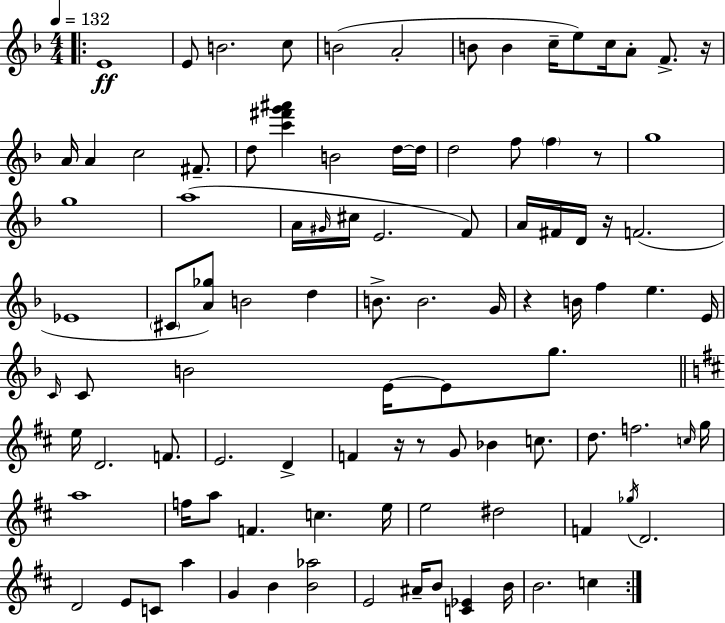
{
  \clef treble
  \numericTimeSignature
  \time 4/4
  \key f \major
  \tempo 4 = 132
  \repeat volta 2 { \bar ".|:" e'1\ff | e'8 b'2. c''8 | b'2( a'2-. | b'8 b'4 c''16-- e''8) c''16 a'8-. f'8.-> r16 | \break a'16 a'4 c''2 fis'8.-- | d''8 <c''' fis''' g''' ais'''>4 b'2 d''16~ d''16 | d''2 f''8 \parenthesize f''4 r8 | g''1 | \break g''1 | a''1( | a'16 \grace { gis'16 } cis''16 e'2. f'8) | a'16 fis'16 d'16 r16 f'2.( | \break ees'1 | \parenthesize cis'8 <a' ges''>8) b'2 d''4 | b'8.-> b'2. g'16 | r4 b'16 f''4 e''4. e'16 | \break \grace { c'16 } c'8 b'2 e'16~ e'8 g''8. | \bar "||" \break \key d \major e''16 d'2. f'8. | e'2. d'4-> | f'4 r16 r8 g'8 bes'4 c''8. | d''8. f''2. \grace { c''16 } g''16 | \break a''1 | f''16 a''8 f'4. c''4. e''16 | e''2 dis''2 | f'4 \acciaccatura { ges''16 } d'2. | \break d'2 e'8 c'8 a''4 | g'4 b'4 <b' aes''>2 | e'2 ais'16-- b'8 <c' ees'>4 b'16 | b'2. c''4 | \break }
}